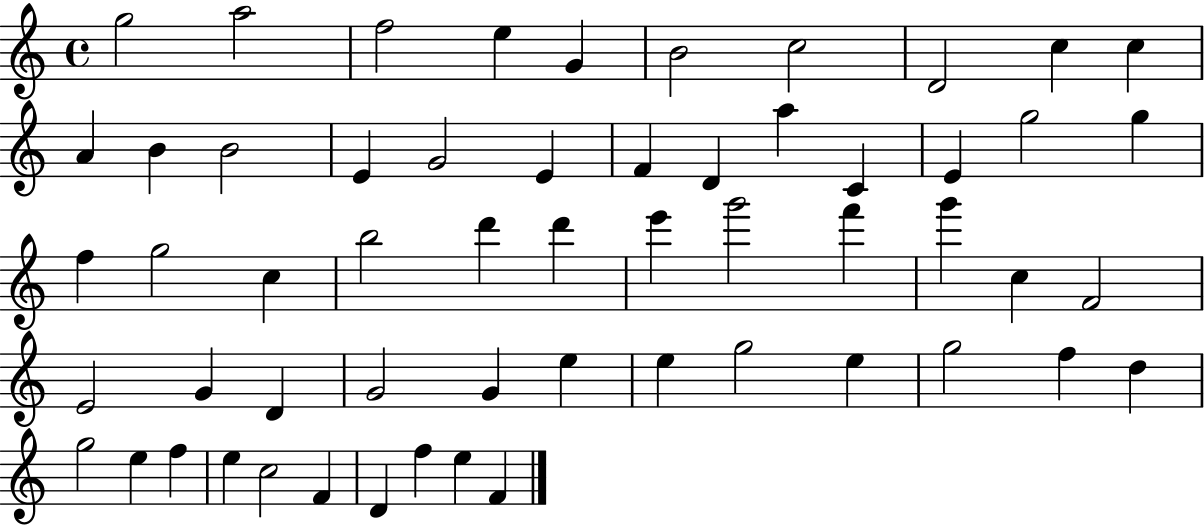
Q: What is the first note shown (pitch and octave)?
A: G5